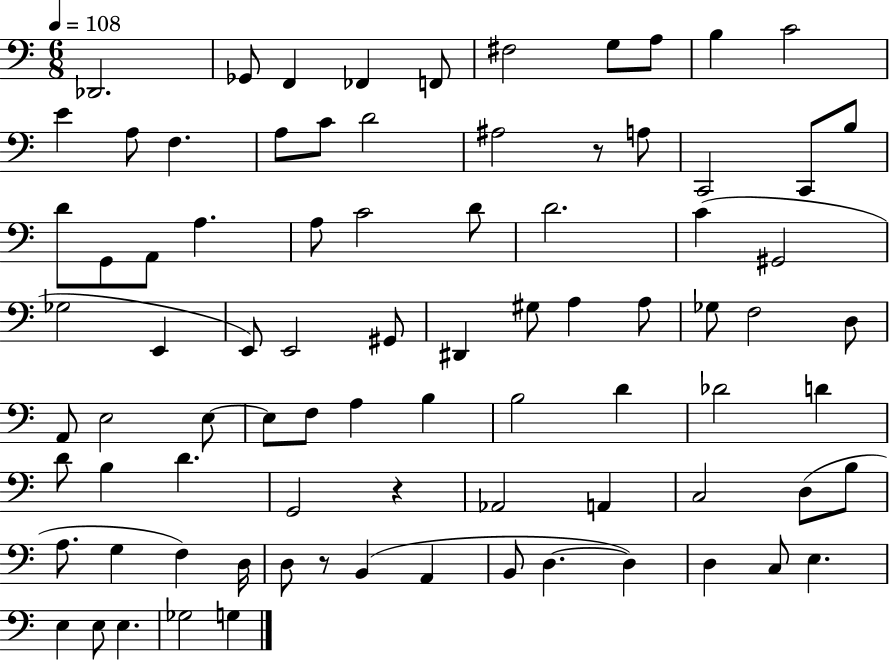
Db2/h. Gb2/e F2/q Fb2/q F2/e F#3/h G3/e A3/e B3/q C4/h E4/q A3/e F3/q. A3/e C4/e D4/h A#3/h R/e A3/e C2/h C2/e B3/e D4/e G2/e A2/e A3/q. A3/e C4/h D4/e D4/h. C4/q G#2/h Gb3/h E2/q E2/e E2/h G#2/e D#2/q G#3/e A3/q A3/e Gb3/e F3/h D3/e A2/e E3/h E3/e E3/e F3/e A3/q B3/q B3/h D4/q Db4/h D4/q D4/e B3/q D4/q. G2/h R/q Ab2/h A2/q C3/h D3/e B3/e A3/e. G3/q F3/q D3/s D3/e R/e B2/q A2/q B2/e D3/q. D3/q D3/q C3/e E3/q. E3/q E3/e E3/q. Gb3/h G3/q